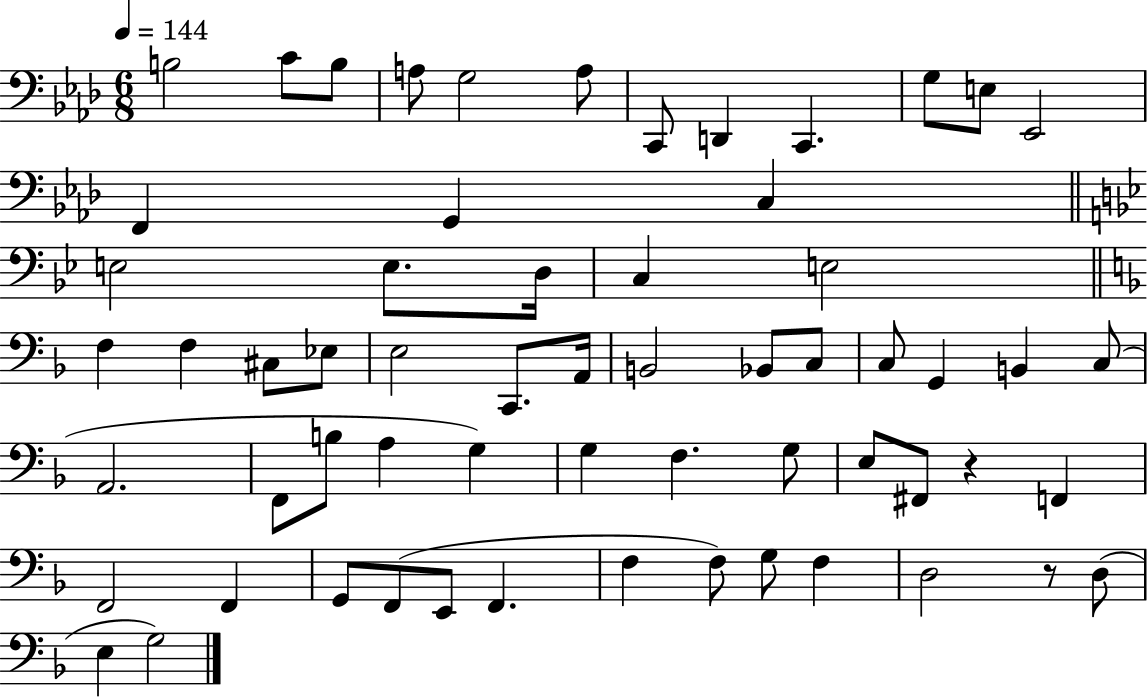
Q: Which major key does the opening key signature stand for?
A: Ab major